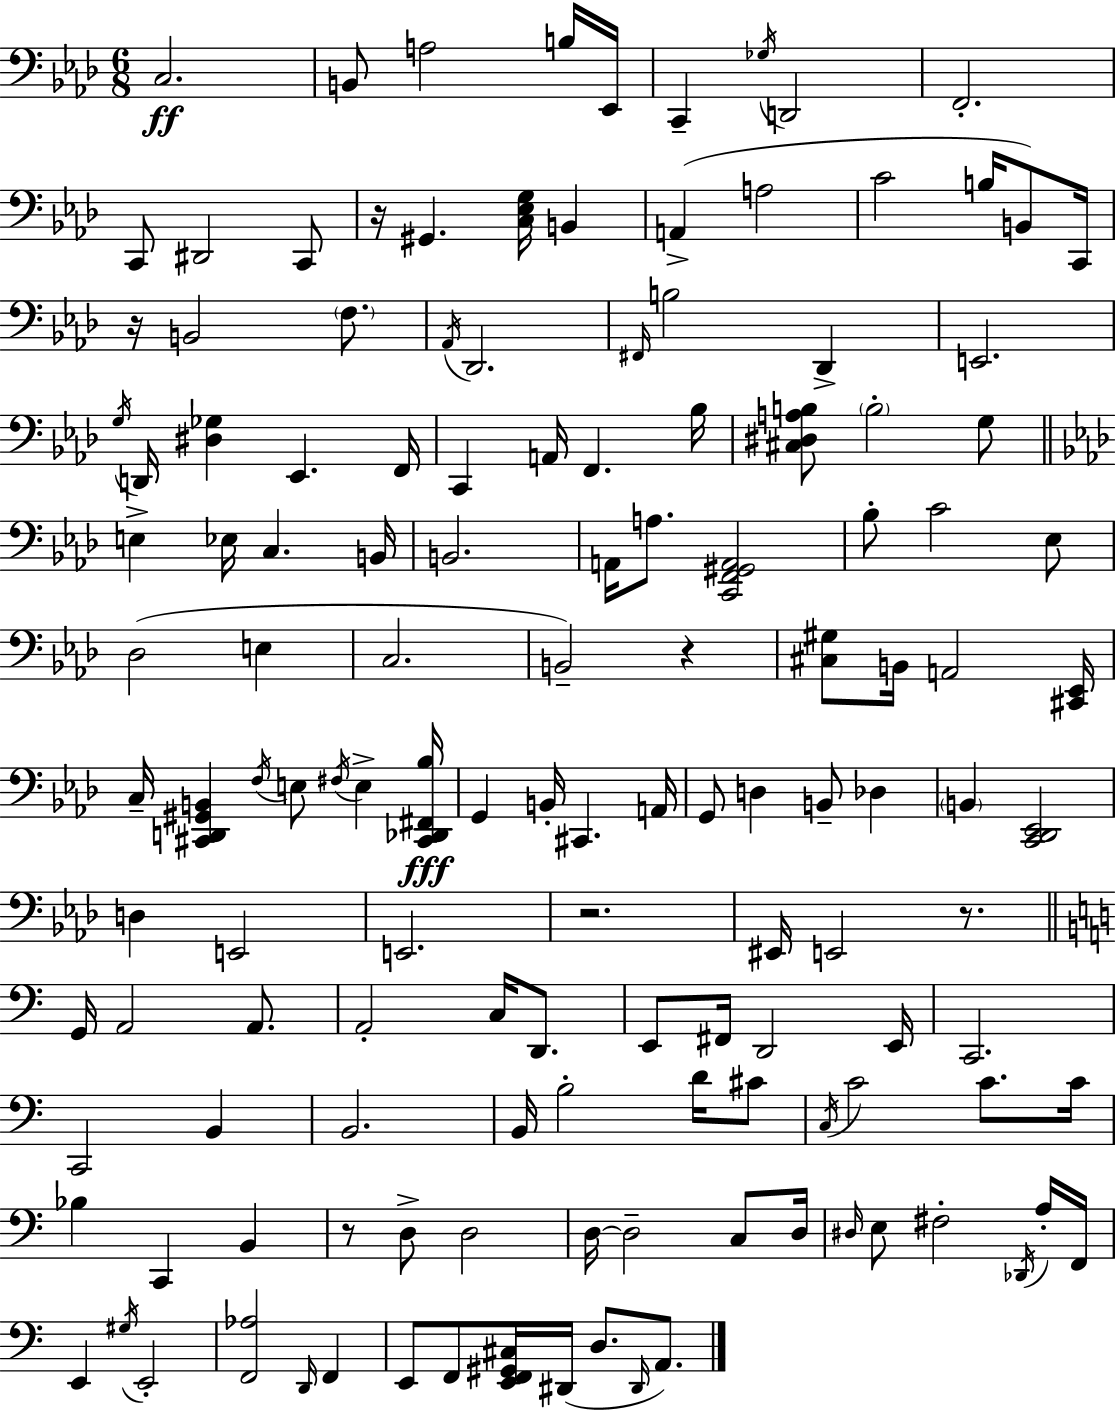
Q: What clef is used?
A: bass